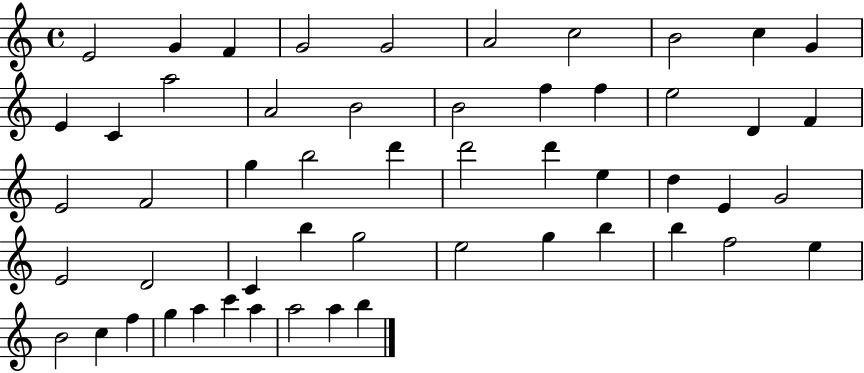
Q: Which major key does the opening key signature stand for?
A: C major